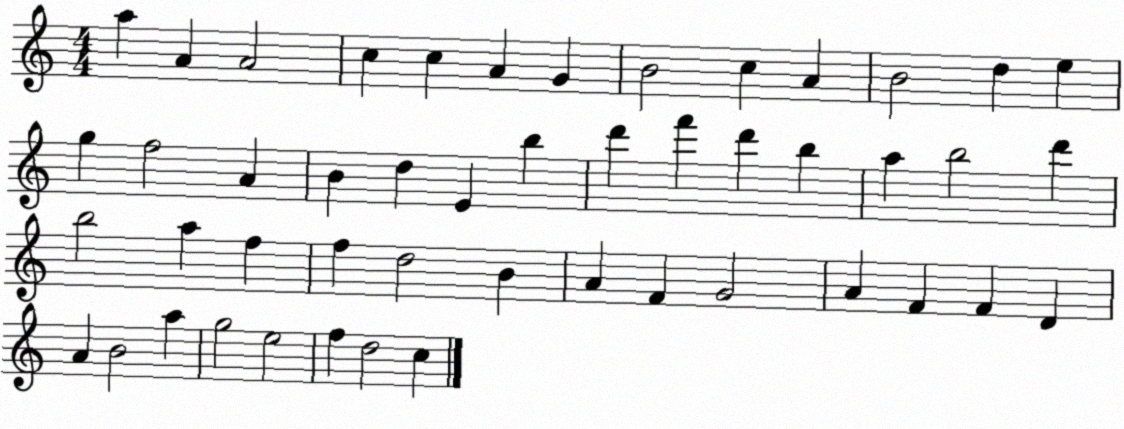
X:1
T:
M:4/4
L:1/8
K:C
a2 A2 A4 | c2 c2 A2 G2 | B4 c2 A2 | B4 d2 e2 |
g2 f4 A2 | B2 d2 E2 b2 | d'2 f'2 d'2 b2 | a2 b4 d'2 |
b4 a2 f2 | f2 d4 B2 | A2 F2 G4 | A2 F2 F2 D2 |
A2 B4 a2 | g4 e4 | f2 d4 c2 |]